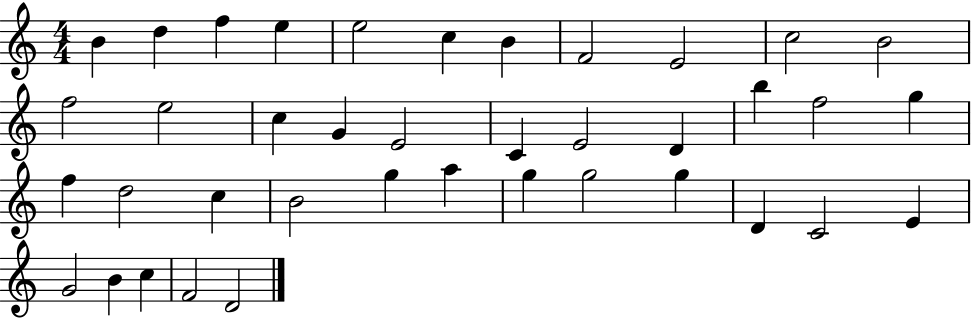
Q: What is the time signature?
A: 4/4